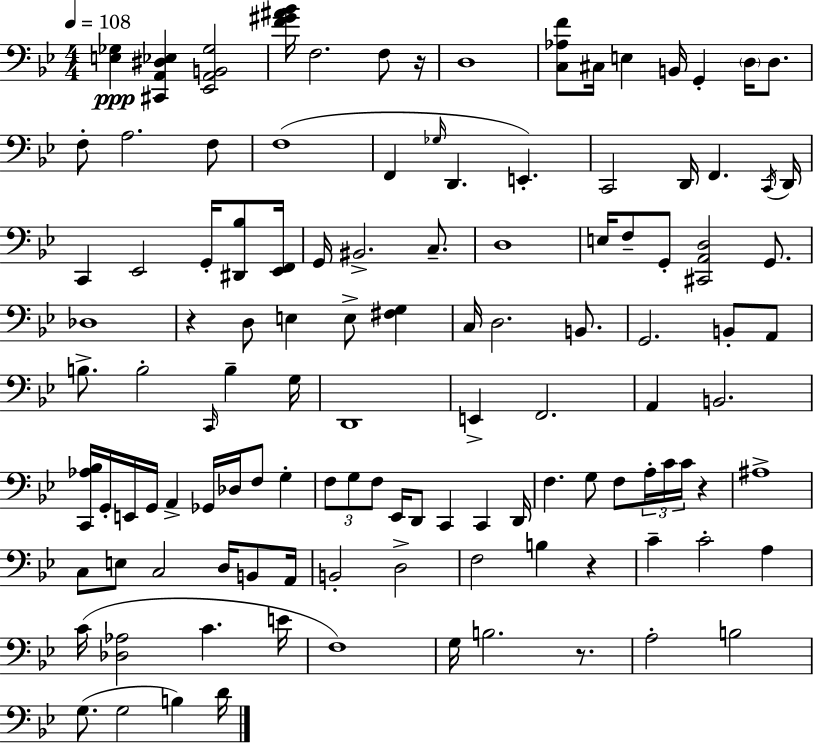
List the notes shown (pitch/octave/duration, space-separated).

[E3,Gb3]/q [C#2,A2,D#3,Eb3]/q [Eb2,A2,B2,Gb3]/h [F4,G#4,A#4,Bb4]/s F3/h. F3/e R/s D3/w [C3,Ab3,F4]/e C#3/s E3/q B2/s G2/q D3/s D3/e. F3/e A3/h. F3/e F3/w F2/q {Gb3/s} D2/q. E2/q. C2/h D2/s F2/q. {C2/s} D2/s C2/q Eb2/h G2/s [D#2,Bb3]/e [Eb2,F2]/s G2/s B#2/h. C3/e. D3/w E3/s F3/e G2/e [C#2,A2,D3]/h G2/e. Db3/w R/q D3/e E3/q E3/e [F#3,G3]/q C3/s D3/h. B2/e. G2/h. B2/e A2/e B3/e. B3/h {C2/s} B3/q G3/s D2/w E2/q F2/h. A2/q B2/h. [C2,Ab3,Bb3]/s G2/s E2/s G2/s A2/q Gb2/s Db3/s F3/e G3/q 3(F3/e G3/e F3/e) Eb2/s D2/e C2/q C2/q D2/s F3/q. G3/e F3/e 3(A3/s C4/s C4/s) R/q A#3/w C3/e E3/e C3/h D3/s B2/e A2/s B2/h D3/h F3/h B3/q R/q C4/q C4/h A3/q C4/s [Db3,Ab3]/h C4/q. E4/s F3/w G3/s B3/h. R/e. A3/h B3/h G3/e. G3/h B3/q D4/s